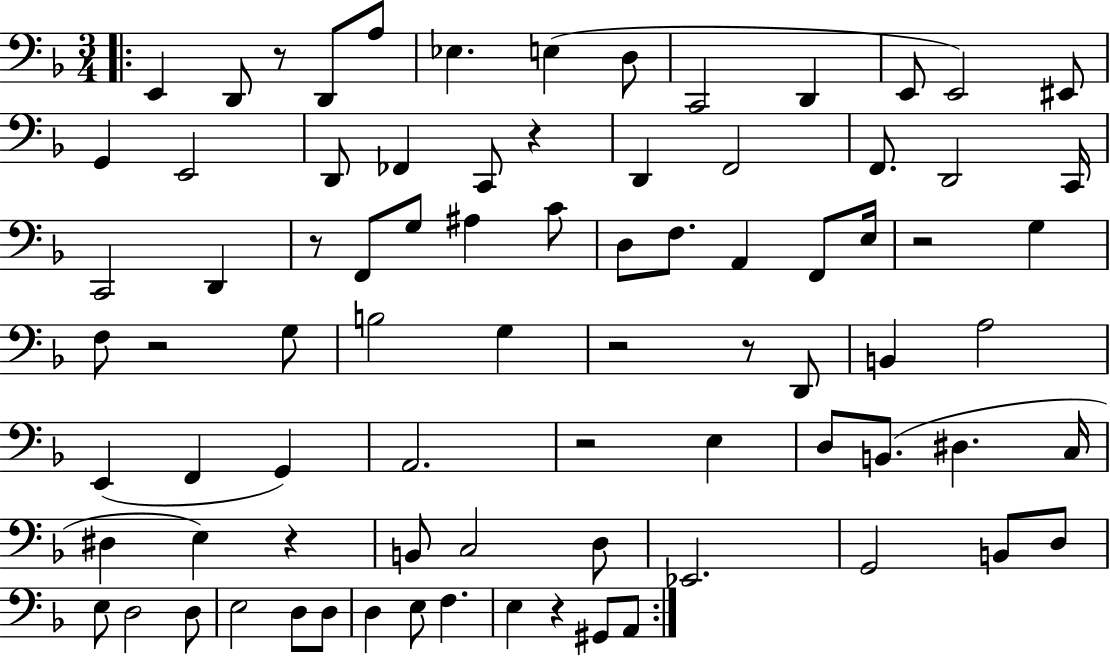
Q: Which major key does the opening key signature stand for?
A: F major